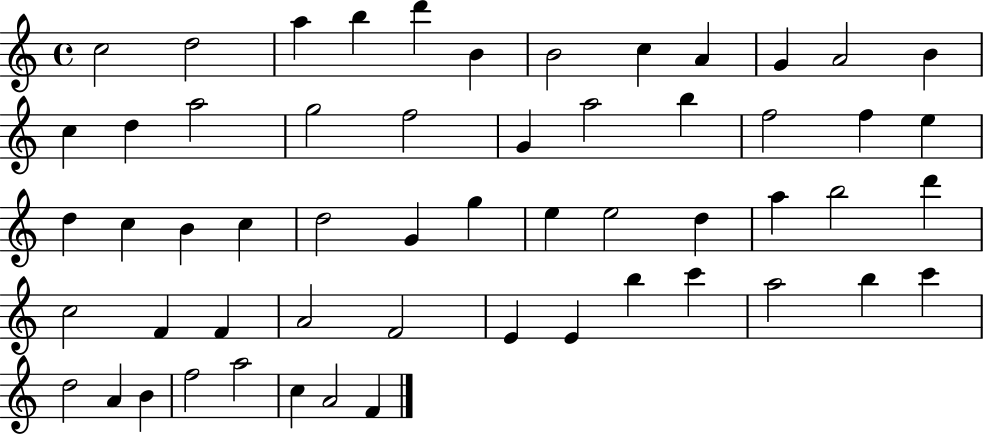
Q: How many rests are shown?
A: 0